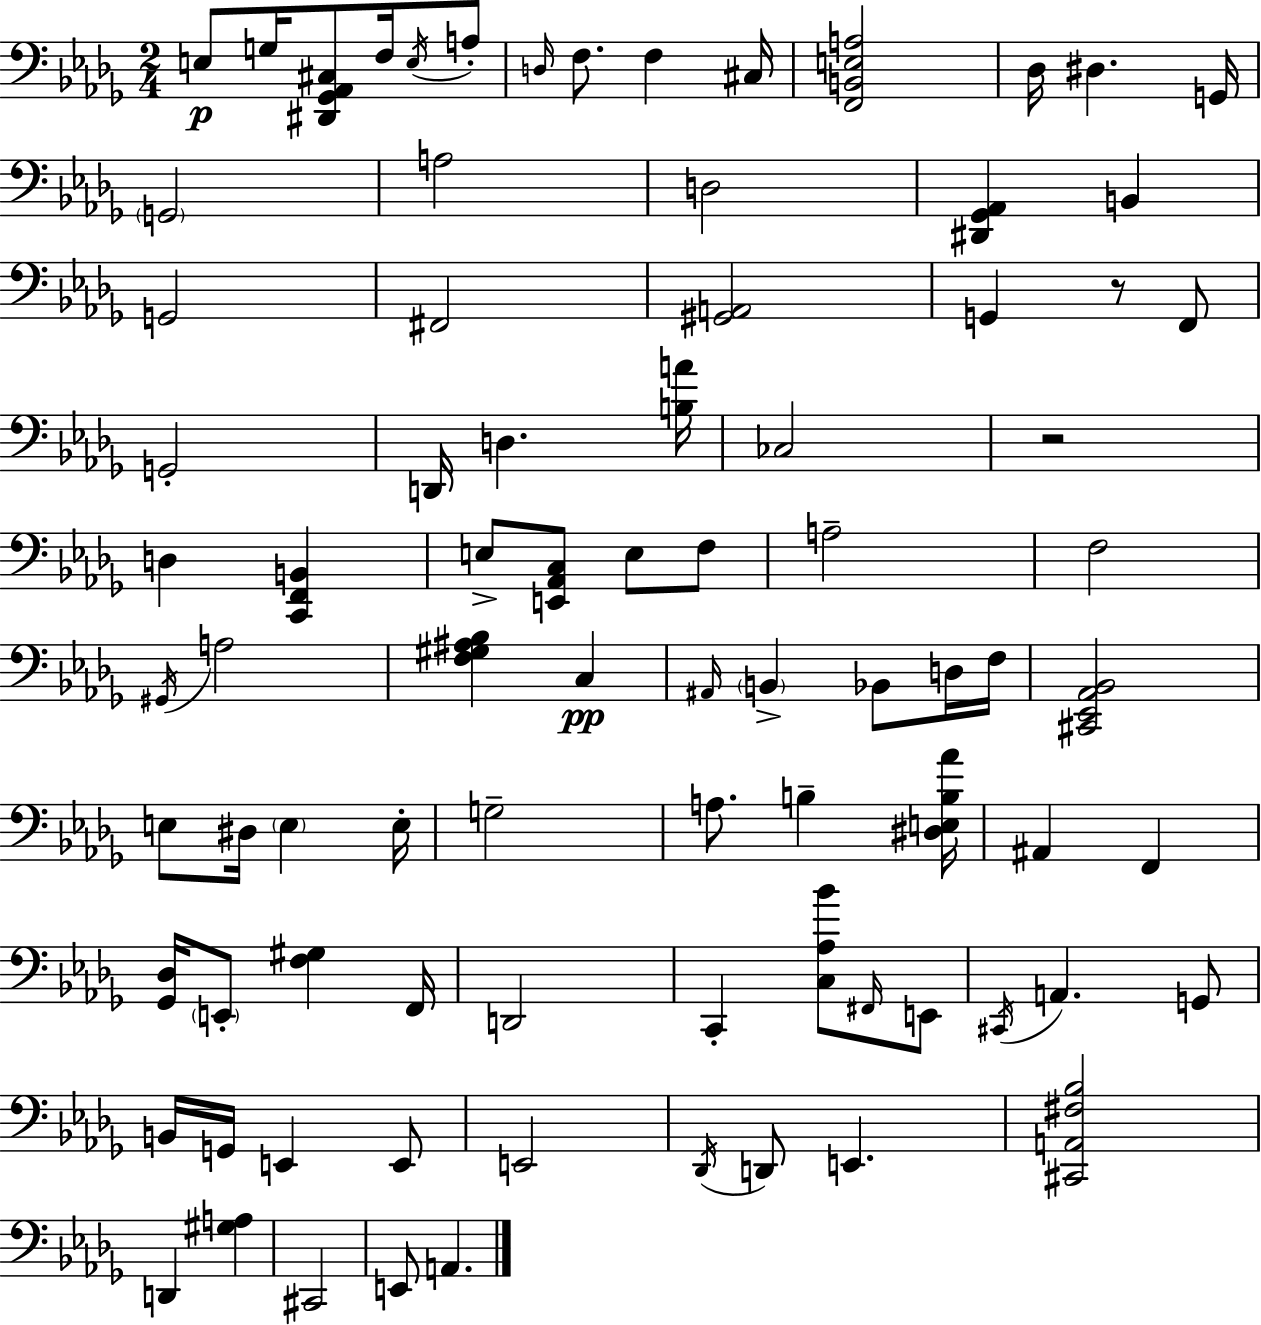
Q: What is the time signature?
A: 2/4